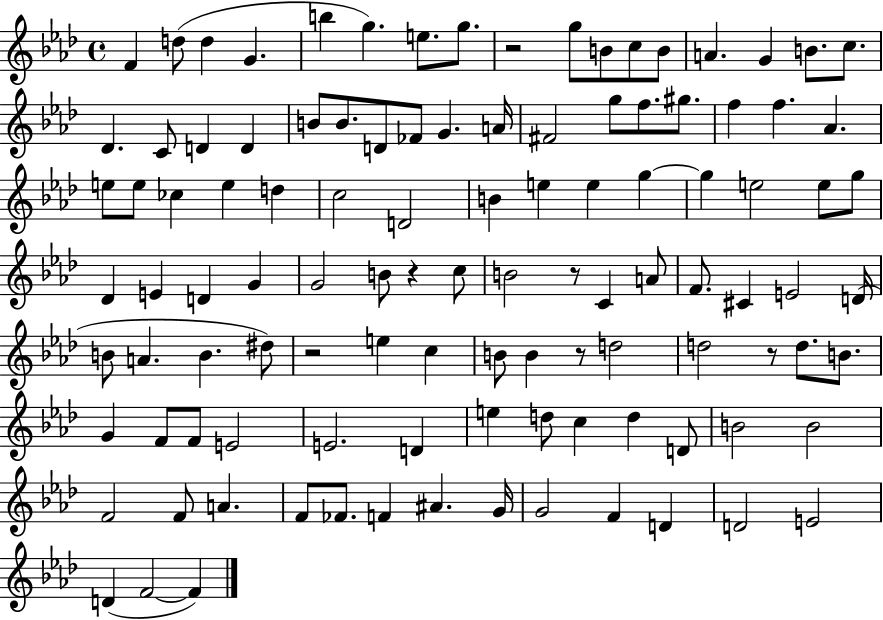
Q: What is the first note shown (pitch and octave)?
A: F4